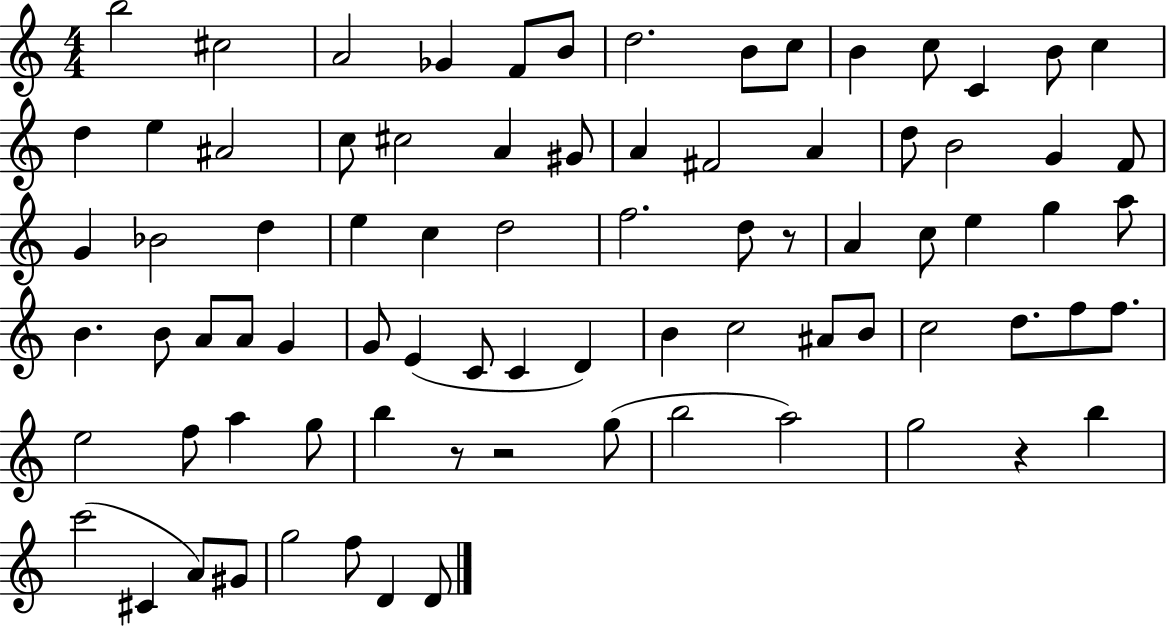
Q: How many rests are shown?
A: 4